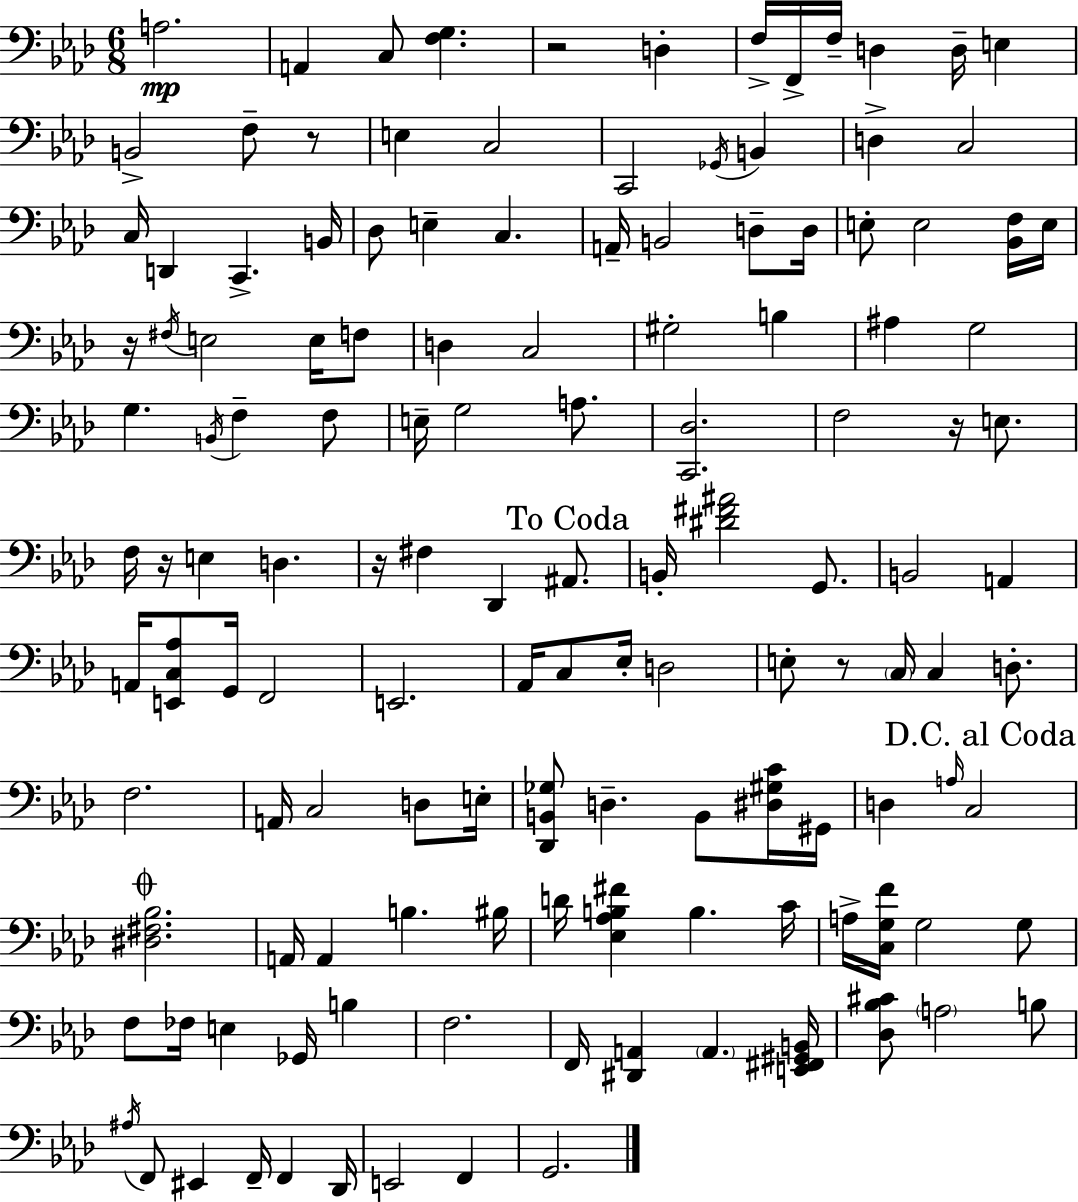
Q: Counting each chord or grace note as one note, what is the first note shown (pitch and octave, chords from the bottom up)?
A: A3